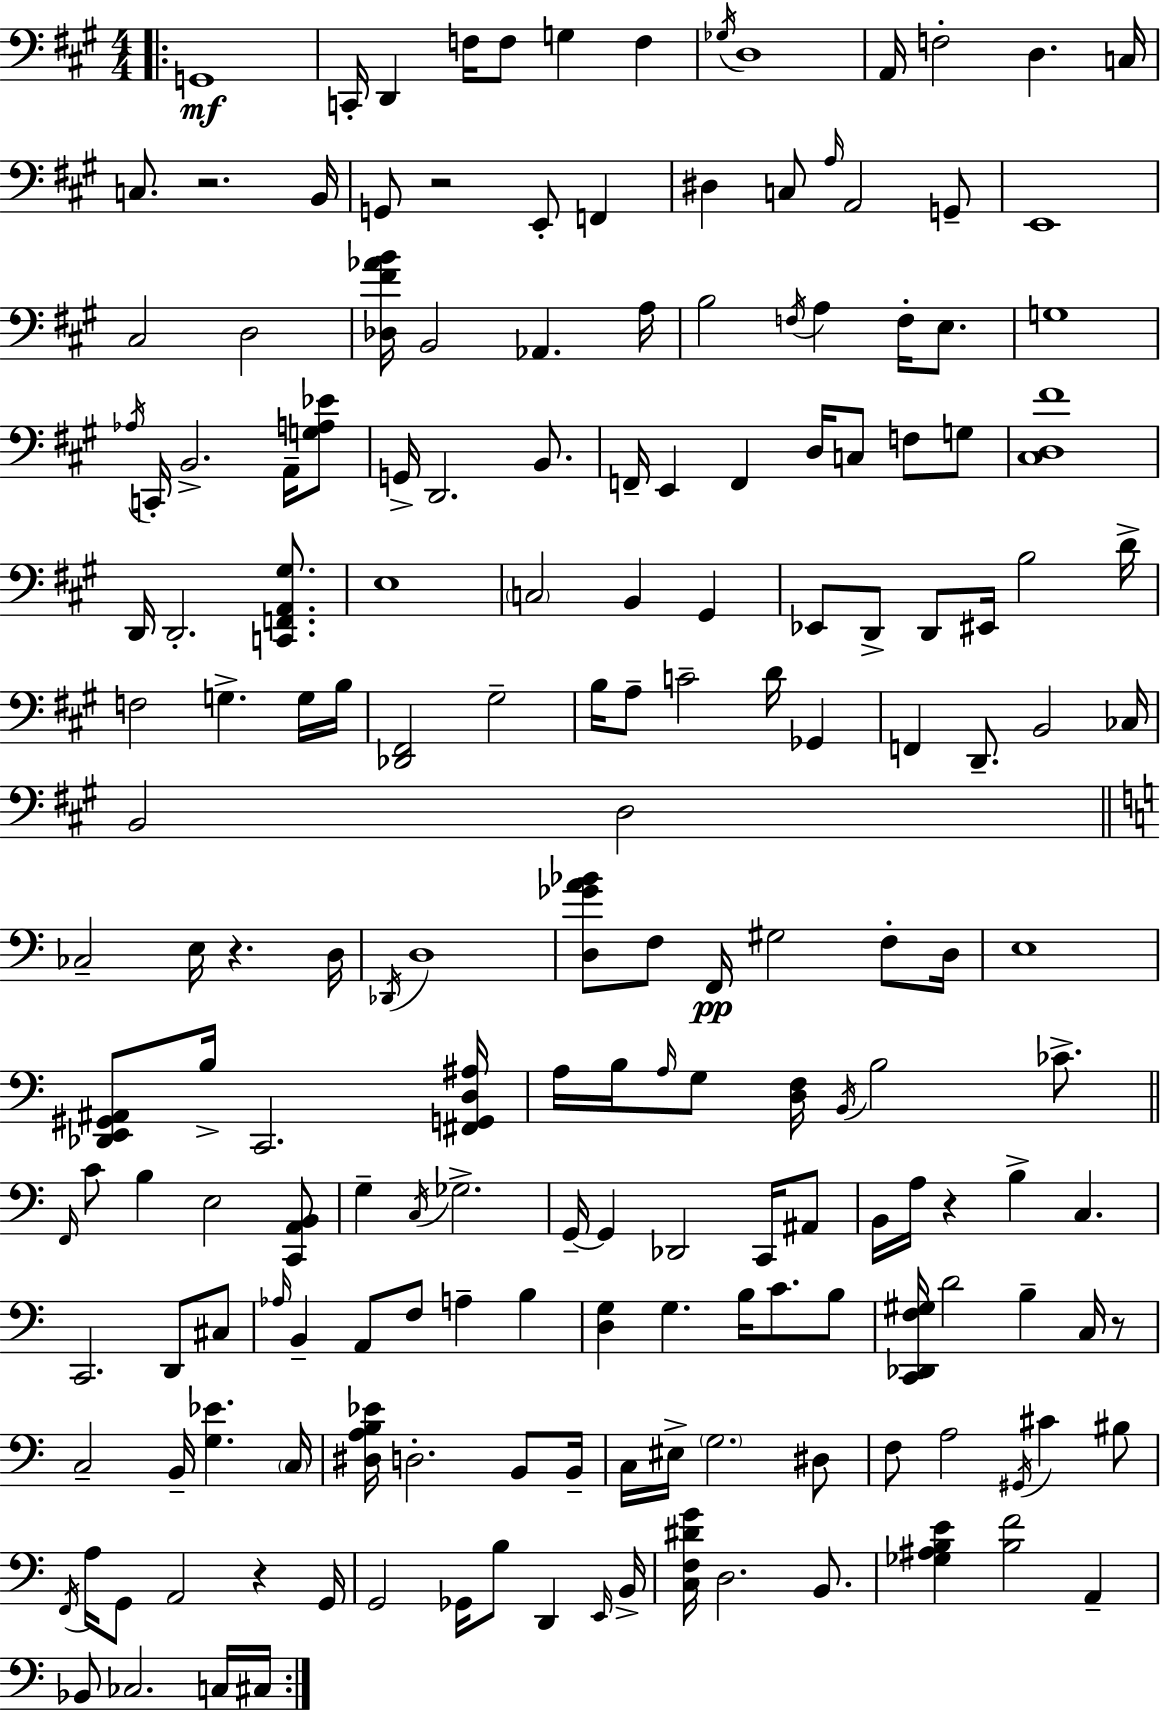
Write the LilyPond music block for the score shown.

{
  \clef bass
  \numericTimeSignature
  \time 4/4
  \key a \major
  \repeat volta 2 { \bar ".|:" g,1\mf | c,16-. d,4 f16 f8 g4 f4 | \acciaccatura { ges16 } d1 | a,16 f2-. d4. c16 | \break c8. r2. b,16 | g,8 r2 e,8-. f,4 | dis4 c8 \grace { a16 } a,2 g,8-- | e,1 | \break cis2 d2 | <des fis' aes' b'>16 b,2 aes,4. a16 | b2 \acciaccatura { f16 } a4 f16-. e8. | g1 | \break \acciaccatura { aes16 } c,16-. b,2.-> a,16-- <g a ees'>8 | g,16-> d,2. b,8. | f,16-- e,4 f,4 d16 c8 f8 g8 | <cis d fis'>1 | \break d,16 d,2.-. <c, f, a, gis>8. | e1 | \parenthesize c2 b,4 gis,4 | ees,8 d,8-> d,8 eis,16 b2 d'16-> | \break f2 g4.-> g16 b16 | <des, fis,>2 gis2-- | b16 a8-- c'2-- d'16 ges,4 | f,4 d,8.-- b,2 ces16 | \break b,2 d2 | \bar "||" \break \key a \minor ces2-- e16 r4. d16 | \acciaccatura { des,16 } d1 | <d ges' a' bes'>8 f8 f,16\pp gis2 f8-. d16 | e1 | \break <des, e, gis, ais,>8 b16-> c,2. <fis, g, d ais>16 | a16 b16 \grace { a16 } g8 <d f>16 \acciaccatura { b,16 } b2 ces'8.-> | \bar "||" \break \key a \minor \grace { f,16 } c'8 b4 e2 <c, a, b,>8 | g4-- \acciaccatura { c16 } ges2.-> | g,16--~ g,4 des,2 c,16 ais,8 | b,16 a16 r4 b4-> c4. | \break c,2. d,8 cis8 | \grace { aes16 } b,4-- a,8 f8 a4-- b4 | <d g>4 g4. b16 c'8. b8 | <c, des, f gis>16 d'2 b4-- c16 r8 | \break c2-- b,16-- <g ees'>4. \parenthesize c16 | <dis a b ees'>16 d2.-. b,8 b,16-- | c16 eis16-> \parenthesize g2. dis8 | f8 a2 \acciaccatura { gis,16 } cis'4 bis8 | \break \acciaccatura { f,16 } a16 g,8 a,2 r4 g,16 | g,2 ges,16 b8 d,4 \grace { e,16 } b,16-> | <c f dis' g'>16 d2. b,8. | <ges ais b e'>4 <b f'>2 a,4-- | \break bes,8 ces2. c16 cis16 | }
}